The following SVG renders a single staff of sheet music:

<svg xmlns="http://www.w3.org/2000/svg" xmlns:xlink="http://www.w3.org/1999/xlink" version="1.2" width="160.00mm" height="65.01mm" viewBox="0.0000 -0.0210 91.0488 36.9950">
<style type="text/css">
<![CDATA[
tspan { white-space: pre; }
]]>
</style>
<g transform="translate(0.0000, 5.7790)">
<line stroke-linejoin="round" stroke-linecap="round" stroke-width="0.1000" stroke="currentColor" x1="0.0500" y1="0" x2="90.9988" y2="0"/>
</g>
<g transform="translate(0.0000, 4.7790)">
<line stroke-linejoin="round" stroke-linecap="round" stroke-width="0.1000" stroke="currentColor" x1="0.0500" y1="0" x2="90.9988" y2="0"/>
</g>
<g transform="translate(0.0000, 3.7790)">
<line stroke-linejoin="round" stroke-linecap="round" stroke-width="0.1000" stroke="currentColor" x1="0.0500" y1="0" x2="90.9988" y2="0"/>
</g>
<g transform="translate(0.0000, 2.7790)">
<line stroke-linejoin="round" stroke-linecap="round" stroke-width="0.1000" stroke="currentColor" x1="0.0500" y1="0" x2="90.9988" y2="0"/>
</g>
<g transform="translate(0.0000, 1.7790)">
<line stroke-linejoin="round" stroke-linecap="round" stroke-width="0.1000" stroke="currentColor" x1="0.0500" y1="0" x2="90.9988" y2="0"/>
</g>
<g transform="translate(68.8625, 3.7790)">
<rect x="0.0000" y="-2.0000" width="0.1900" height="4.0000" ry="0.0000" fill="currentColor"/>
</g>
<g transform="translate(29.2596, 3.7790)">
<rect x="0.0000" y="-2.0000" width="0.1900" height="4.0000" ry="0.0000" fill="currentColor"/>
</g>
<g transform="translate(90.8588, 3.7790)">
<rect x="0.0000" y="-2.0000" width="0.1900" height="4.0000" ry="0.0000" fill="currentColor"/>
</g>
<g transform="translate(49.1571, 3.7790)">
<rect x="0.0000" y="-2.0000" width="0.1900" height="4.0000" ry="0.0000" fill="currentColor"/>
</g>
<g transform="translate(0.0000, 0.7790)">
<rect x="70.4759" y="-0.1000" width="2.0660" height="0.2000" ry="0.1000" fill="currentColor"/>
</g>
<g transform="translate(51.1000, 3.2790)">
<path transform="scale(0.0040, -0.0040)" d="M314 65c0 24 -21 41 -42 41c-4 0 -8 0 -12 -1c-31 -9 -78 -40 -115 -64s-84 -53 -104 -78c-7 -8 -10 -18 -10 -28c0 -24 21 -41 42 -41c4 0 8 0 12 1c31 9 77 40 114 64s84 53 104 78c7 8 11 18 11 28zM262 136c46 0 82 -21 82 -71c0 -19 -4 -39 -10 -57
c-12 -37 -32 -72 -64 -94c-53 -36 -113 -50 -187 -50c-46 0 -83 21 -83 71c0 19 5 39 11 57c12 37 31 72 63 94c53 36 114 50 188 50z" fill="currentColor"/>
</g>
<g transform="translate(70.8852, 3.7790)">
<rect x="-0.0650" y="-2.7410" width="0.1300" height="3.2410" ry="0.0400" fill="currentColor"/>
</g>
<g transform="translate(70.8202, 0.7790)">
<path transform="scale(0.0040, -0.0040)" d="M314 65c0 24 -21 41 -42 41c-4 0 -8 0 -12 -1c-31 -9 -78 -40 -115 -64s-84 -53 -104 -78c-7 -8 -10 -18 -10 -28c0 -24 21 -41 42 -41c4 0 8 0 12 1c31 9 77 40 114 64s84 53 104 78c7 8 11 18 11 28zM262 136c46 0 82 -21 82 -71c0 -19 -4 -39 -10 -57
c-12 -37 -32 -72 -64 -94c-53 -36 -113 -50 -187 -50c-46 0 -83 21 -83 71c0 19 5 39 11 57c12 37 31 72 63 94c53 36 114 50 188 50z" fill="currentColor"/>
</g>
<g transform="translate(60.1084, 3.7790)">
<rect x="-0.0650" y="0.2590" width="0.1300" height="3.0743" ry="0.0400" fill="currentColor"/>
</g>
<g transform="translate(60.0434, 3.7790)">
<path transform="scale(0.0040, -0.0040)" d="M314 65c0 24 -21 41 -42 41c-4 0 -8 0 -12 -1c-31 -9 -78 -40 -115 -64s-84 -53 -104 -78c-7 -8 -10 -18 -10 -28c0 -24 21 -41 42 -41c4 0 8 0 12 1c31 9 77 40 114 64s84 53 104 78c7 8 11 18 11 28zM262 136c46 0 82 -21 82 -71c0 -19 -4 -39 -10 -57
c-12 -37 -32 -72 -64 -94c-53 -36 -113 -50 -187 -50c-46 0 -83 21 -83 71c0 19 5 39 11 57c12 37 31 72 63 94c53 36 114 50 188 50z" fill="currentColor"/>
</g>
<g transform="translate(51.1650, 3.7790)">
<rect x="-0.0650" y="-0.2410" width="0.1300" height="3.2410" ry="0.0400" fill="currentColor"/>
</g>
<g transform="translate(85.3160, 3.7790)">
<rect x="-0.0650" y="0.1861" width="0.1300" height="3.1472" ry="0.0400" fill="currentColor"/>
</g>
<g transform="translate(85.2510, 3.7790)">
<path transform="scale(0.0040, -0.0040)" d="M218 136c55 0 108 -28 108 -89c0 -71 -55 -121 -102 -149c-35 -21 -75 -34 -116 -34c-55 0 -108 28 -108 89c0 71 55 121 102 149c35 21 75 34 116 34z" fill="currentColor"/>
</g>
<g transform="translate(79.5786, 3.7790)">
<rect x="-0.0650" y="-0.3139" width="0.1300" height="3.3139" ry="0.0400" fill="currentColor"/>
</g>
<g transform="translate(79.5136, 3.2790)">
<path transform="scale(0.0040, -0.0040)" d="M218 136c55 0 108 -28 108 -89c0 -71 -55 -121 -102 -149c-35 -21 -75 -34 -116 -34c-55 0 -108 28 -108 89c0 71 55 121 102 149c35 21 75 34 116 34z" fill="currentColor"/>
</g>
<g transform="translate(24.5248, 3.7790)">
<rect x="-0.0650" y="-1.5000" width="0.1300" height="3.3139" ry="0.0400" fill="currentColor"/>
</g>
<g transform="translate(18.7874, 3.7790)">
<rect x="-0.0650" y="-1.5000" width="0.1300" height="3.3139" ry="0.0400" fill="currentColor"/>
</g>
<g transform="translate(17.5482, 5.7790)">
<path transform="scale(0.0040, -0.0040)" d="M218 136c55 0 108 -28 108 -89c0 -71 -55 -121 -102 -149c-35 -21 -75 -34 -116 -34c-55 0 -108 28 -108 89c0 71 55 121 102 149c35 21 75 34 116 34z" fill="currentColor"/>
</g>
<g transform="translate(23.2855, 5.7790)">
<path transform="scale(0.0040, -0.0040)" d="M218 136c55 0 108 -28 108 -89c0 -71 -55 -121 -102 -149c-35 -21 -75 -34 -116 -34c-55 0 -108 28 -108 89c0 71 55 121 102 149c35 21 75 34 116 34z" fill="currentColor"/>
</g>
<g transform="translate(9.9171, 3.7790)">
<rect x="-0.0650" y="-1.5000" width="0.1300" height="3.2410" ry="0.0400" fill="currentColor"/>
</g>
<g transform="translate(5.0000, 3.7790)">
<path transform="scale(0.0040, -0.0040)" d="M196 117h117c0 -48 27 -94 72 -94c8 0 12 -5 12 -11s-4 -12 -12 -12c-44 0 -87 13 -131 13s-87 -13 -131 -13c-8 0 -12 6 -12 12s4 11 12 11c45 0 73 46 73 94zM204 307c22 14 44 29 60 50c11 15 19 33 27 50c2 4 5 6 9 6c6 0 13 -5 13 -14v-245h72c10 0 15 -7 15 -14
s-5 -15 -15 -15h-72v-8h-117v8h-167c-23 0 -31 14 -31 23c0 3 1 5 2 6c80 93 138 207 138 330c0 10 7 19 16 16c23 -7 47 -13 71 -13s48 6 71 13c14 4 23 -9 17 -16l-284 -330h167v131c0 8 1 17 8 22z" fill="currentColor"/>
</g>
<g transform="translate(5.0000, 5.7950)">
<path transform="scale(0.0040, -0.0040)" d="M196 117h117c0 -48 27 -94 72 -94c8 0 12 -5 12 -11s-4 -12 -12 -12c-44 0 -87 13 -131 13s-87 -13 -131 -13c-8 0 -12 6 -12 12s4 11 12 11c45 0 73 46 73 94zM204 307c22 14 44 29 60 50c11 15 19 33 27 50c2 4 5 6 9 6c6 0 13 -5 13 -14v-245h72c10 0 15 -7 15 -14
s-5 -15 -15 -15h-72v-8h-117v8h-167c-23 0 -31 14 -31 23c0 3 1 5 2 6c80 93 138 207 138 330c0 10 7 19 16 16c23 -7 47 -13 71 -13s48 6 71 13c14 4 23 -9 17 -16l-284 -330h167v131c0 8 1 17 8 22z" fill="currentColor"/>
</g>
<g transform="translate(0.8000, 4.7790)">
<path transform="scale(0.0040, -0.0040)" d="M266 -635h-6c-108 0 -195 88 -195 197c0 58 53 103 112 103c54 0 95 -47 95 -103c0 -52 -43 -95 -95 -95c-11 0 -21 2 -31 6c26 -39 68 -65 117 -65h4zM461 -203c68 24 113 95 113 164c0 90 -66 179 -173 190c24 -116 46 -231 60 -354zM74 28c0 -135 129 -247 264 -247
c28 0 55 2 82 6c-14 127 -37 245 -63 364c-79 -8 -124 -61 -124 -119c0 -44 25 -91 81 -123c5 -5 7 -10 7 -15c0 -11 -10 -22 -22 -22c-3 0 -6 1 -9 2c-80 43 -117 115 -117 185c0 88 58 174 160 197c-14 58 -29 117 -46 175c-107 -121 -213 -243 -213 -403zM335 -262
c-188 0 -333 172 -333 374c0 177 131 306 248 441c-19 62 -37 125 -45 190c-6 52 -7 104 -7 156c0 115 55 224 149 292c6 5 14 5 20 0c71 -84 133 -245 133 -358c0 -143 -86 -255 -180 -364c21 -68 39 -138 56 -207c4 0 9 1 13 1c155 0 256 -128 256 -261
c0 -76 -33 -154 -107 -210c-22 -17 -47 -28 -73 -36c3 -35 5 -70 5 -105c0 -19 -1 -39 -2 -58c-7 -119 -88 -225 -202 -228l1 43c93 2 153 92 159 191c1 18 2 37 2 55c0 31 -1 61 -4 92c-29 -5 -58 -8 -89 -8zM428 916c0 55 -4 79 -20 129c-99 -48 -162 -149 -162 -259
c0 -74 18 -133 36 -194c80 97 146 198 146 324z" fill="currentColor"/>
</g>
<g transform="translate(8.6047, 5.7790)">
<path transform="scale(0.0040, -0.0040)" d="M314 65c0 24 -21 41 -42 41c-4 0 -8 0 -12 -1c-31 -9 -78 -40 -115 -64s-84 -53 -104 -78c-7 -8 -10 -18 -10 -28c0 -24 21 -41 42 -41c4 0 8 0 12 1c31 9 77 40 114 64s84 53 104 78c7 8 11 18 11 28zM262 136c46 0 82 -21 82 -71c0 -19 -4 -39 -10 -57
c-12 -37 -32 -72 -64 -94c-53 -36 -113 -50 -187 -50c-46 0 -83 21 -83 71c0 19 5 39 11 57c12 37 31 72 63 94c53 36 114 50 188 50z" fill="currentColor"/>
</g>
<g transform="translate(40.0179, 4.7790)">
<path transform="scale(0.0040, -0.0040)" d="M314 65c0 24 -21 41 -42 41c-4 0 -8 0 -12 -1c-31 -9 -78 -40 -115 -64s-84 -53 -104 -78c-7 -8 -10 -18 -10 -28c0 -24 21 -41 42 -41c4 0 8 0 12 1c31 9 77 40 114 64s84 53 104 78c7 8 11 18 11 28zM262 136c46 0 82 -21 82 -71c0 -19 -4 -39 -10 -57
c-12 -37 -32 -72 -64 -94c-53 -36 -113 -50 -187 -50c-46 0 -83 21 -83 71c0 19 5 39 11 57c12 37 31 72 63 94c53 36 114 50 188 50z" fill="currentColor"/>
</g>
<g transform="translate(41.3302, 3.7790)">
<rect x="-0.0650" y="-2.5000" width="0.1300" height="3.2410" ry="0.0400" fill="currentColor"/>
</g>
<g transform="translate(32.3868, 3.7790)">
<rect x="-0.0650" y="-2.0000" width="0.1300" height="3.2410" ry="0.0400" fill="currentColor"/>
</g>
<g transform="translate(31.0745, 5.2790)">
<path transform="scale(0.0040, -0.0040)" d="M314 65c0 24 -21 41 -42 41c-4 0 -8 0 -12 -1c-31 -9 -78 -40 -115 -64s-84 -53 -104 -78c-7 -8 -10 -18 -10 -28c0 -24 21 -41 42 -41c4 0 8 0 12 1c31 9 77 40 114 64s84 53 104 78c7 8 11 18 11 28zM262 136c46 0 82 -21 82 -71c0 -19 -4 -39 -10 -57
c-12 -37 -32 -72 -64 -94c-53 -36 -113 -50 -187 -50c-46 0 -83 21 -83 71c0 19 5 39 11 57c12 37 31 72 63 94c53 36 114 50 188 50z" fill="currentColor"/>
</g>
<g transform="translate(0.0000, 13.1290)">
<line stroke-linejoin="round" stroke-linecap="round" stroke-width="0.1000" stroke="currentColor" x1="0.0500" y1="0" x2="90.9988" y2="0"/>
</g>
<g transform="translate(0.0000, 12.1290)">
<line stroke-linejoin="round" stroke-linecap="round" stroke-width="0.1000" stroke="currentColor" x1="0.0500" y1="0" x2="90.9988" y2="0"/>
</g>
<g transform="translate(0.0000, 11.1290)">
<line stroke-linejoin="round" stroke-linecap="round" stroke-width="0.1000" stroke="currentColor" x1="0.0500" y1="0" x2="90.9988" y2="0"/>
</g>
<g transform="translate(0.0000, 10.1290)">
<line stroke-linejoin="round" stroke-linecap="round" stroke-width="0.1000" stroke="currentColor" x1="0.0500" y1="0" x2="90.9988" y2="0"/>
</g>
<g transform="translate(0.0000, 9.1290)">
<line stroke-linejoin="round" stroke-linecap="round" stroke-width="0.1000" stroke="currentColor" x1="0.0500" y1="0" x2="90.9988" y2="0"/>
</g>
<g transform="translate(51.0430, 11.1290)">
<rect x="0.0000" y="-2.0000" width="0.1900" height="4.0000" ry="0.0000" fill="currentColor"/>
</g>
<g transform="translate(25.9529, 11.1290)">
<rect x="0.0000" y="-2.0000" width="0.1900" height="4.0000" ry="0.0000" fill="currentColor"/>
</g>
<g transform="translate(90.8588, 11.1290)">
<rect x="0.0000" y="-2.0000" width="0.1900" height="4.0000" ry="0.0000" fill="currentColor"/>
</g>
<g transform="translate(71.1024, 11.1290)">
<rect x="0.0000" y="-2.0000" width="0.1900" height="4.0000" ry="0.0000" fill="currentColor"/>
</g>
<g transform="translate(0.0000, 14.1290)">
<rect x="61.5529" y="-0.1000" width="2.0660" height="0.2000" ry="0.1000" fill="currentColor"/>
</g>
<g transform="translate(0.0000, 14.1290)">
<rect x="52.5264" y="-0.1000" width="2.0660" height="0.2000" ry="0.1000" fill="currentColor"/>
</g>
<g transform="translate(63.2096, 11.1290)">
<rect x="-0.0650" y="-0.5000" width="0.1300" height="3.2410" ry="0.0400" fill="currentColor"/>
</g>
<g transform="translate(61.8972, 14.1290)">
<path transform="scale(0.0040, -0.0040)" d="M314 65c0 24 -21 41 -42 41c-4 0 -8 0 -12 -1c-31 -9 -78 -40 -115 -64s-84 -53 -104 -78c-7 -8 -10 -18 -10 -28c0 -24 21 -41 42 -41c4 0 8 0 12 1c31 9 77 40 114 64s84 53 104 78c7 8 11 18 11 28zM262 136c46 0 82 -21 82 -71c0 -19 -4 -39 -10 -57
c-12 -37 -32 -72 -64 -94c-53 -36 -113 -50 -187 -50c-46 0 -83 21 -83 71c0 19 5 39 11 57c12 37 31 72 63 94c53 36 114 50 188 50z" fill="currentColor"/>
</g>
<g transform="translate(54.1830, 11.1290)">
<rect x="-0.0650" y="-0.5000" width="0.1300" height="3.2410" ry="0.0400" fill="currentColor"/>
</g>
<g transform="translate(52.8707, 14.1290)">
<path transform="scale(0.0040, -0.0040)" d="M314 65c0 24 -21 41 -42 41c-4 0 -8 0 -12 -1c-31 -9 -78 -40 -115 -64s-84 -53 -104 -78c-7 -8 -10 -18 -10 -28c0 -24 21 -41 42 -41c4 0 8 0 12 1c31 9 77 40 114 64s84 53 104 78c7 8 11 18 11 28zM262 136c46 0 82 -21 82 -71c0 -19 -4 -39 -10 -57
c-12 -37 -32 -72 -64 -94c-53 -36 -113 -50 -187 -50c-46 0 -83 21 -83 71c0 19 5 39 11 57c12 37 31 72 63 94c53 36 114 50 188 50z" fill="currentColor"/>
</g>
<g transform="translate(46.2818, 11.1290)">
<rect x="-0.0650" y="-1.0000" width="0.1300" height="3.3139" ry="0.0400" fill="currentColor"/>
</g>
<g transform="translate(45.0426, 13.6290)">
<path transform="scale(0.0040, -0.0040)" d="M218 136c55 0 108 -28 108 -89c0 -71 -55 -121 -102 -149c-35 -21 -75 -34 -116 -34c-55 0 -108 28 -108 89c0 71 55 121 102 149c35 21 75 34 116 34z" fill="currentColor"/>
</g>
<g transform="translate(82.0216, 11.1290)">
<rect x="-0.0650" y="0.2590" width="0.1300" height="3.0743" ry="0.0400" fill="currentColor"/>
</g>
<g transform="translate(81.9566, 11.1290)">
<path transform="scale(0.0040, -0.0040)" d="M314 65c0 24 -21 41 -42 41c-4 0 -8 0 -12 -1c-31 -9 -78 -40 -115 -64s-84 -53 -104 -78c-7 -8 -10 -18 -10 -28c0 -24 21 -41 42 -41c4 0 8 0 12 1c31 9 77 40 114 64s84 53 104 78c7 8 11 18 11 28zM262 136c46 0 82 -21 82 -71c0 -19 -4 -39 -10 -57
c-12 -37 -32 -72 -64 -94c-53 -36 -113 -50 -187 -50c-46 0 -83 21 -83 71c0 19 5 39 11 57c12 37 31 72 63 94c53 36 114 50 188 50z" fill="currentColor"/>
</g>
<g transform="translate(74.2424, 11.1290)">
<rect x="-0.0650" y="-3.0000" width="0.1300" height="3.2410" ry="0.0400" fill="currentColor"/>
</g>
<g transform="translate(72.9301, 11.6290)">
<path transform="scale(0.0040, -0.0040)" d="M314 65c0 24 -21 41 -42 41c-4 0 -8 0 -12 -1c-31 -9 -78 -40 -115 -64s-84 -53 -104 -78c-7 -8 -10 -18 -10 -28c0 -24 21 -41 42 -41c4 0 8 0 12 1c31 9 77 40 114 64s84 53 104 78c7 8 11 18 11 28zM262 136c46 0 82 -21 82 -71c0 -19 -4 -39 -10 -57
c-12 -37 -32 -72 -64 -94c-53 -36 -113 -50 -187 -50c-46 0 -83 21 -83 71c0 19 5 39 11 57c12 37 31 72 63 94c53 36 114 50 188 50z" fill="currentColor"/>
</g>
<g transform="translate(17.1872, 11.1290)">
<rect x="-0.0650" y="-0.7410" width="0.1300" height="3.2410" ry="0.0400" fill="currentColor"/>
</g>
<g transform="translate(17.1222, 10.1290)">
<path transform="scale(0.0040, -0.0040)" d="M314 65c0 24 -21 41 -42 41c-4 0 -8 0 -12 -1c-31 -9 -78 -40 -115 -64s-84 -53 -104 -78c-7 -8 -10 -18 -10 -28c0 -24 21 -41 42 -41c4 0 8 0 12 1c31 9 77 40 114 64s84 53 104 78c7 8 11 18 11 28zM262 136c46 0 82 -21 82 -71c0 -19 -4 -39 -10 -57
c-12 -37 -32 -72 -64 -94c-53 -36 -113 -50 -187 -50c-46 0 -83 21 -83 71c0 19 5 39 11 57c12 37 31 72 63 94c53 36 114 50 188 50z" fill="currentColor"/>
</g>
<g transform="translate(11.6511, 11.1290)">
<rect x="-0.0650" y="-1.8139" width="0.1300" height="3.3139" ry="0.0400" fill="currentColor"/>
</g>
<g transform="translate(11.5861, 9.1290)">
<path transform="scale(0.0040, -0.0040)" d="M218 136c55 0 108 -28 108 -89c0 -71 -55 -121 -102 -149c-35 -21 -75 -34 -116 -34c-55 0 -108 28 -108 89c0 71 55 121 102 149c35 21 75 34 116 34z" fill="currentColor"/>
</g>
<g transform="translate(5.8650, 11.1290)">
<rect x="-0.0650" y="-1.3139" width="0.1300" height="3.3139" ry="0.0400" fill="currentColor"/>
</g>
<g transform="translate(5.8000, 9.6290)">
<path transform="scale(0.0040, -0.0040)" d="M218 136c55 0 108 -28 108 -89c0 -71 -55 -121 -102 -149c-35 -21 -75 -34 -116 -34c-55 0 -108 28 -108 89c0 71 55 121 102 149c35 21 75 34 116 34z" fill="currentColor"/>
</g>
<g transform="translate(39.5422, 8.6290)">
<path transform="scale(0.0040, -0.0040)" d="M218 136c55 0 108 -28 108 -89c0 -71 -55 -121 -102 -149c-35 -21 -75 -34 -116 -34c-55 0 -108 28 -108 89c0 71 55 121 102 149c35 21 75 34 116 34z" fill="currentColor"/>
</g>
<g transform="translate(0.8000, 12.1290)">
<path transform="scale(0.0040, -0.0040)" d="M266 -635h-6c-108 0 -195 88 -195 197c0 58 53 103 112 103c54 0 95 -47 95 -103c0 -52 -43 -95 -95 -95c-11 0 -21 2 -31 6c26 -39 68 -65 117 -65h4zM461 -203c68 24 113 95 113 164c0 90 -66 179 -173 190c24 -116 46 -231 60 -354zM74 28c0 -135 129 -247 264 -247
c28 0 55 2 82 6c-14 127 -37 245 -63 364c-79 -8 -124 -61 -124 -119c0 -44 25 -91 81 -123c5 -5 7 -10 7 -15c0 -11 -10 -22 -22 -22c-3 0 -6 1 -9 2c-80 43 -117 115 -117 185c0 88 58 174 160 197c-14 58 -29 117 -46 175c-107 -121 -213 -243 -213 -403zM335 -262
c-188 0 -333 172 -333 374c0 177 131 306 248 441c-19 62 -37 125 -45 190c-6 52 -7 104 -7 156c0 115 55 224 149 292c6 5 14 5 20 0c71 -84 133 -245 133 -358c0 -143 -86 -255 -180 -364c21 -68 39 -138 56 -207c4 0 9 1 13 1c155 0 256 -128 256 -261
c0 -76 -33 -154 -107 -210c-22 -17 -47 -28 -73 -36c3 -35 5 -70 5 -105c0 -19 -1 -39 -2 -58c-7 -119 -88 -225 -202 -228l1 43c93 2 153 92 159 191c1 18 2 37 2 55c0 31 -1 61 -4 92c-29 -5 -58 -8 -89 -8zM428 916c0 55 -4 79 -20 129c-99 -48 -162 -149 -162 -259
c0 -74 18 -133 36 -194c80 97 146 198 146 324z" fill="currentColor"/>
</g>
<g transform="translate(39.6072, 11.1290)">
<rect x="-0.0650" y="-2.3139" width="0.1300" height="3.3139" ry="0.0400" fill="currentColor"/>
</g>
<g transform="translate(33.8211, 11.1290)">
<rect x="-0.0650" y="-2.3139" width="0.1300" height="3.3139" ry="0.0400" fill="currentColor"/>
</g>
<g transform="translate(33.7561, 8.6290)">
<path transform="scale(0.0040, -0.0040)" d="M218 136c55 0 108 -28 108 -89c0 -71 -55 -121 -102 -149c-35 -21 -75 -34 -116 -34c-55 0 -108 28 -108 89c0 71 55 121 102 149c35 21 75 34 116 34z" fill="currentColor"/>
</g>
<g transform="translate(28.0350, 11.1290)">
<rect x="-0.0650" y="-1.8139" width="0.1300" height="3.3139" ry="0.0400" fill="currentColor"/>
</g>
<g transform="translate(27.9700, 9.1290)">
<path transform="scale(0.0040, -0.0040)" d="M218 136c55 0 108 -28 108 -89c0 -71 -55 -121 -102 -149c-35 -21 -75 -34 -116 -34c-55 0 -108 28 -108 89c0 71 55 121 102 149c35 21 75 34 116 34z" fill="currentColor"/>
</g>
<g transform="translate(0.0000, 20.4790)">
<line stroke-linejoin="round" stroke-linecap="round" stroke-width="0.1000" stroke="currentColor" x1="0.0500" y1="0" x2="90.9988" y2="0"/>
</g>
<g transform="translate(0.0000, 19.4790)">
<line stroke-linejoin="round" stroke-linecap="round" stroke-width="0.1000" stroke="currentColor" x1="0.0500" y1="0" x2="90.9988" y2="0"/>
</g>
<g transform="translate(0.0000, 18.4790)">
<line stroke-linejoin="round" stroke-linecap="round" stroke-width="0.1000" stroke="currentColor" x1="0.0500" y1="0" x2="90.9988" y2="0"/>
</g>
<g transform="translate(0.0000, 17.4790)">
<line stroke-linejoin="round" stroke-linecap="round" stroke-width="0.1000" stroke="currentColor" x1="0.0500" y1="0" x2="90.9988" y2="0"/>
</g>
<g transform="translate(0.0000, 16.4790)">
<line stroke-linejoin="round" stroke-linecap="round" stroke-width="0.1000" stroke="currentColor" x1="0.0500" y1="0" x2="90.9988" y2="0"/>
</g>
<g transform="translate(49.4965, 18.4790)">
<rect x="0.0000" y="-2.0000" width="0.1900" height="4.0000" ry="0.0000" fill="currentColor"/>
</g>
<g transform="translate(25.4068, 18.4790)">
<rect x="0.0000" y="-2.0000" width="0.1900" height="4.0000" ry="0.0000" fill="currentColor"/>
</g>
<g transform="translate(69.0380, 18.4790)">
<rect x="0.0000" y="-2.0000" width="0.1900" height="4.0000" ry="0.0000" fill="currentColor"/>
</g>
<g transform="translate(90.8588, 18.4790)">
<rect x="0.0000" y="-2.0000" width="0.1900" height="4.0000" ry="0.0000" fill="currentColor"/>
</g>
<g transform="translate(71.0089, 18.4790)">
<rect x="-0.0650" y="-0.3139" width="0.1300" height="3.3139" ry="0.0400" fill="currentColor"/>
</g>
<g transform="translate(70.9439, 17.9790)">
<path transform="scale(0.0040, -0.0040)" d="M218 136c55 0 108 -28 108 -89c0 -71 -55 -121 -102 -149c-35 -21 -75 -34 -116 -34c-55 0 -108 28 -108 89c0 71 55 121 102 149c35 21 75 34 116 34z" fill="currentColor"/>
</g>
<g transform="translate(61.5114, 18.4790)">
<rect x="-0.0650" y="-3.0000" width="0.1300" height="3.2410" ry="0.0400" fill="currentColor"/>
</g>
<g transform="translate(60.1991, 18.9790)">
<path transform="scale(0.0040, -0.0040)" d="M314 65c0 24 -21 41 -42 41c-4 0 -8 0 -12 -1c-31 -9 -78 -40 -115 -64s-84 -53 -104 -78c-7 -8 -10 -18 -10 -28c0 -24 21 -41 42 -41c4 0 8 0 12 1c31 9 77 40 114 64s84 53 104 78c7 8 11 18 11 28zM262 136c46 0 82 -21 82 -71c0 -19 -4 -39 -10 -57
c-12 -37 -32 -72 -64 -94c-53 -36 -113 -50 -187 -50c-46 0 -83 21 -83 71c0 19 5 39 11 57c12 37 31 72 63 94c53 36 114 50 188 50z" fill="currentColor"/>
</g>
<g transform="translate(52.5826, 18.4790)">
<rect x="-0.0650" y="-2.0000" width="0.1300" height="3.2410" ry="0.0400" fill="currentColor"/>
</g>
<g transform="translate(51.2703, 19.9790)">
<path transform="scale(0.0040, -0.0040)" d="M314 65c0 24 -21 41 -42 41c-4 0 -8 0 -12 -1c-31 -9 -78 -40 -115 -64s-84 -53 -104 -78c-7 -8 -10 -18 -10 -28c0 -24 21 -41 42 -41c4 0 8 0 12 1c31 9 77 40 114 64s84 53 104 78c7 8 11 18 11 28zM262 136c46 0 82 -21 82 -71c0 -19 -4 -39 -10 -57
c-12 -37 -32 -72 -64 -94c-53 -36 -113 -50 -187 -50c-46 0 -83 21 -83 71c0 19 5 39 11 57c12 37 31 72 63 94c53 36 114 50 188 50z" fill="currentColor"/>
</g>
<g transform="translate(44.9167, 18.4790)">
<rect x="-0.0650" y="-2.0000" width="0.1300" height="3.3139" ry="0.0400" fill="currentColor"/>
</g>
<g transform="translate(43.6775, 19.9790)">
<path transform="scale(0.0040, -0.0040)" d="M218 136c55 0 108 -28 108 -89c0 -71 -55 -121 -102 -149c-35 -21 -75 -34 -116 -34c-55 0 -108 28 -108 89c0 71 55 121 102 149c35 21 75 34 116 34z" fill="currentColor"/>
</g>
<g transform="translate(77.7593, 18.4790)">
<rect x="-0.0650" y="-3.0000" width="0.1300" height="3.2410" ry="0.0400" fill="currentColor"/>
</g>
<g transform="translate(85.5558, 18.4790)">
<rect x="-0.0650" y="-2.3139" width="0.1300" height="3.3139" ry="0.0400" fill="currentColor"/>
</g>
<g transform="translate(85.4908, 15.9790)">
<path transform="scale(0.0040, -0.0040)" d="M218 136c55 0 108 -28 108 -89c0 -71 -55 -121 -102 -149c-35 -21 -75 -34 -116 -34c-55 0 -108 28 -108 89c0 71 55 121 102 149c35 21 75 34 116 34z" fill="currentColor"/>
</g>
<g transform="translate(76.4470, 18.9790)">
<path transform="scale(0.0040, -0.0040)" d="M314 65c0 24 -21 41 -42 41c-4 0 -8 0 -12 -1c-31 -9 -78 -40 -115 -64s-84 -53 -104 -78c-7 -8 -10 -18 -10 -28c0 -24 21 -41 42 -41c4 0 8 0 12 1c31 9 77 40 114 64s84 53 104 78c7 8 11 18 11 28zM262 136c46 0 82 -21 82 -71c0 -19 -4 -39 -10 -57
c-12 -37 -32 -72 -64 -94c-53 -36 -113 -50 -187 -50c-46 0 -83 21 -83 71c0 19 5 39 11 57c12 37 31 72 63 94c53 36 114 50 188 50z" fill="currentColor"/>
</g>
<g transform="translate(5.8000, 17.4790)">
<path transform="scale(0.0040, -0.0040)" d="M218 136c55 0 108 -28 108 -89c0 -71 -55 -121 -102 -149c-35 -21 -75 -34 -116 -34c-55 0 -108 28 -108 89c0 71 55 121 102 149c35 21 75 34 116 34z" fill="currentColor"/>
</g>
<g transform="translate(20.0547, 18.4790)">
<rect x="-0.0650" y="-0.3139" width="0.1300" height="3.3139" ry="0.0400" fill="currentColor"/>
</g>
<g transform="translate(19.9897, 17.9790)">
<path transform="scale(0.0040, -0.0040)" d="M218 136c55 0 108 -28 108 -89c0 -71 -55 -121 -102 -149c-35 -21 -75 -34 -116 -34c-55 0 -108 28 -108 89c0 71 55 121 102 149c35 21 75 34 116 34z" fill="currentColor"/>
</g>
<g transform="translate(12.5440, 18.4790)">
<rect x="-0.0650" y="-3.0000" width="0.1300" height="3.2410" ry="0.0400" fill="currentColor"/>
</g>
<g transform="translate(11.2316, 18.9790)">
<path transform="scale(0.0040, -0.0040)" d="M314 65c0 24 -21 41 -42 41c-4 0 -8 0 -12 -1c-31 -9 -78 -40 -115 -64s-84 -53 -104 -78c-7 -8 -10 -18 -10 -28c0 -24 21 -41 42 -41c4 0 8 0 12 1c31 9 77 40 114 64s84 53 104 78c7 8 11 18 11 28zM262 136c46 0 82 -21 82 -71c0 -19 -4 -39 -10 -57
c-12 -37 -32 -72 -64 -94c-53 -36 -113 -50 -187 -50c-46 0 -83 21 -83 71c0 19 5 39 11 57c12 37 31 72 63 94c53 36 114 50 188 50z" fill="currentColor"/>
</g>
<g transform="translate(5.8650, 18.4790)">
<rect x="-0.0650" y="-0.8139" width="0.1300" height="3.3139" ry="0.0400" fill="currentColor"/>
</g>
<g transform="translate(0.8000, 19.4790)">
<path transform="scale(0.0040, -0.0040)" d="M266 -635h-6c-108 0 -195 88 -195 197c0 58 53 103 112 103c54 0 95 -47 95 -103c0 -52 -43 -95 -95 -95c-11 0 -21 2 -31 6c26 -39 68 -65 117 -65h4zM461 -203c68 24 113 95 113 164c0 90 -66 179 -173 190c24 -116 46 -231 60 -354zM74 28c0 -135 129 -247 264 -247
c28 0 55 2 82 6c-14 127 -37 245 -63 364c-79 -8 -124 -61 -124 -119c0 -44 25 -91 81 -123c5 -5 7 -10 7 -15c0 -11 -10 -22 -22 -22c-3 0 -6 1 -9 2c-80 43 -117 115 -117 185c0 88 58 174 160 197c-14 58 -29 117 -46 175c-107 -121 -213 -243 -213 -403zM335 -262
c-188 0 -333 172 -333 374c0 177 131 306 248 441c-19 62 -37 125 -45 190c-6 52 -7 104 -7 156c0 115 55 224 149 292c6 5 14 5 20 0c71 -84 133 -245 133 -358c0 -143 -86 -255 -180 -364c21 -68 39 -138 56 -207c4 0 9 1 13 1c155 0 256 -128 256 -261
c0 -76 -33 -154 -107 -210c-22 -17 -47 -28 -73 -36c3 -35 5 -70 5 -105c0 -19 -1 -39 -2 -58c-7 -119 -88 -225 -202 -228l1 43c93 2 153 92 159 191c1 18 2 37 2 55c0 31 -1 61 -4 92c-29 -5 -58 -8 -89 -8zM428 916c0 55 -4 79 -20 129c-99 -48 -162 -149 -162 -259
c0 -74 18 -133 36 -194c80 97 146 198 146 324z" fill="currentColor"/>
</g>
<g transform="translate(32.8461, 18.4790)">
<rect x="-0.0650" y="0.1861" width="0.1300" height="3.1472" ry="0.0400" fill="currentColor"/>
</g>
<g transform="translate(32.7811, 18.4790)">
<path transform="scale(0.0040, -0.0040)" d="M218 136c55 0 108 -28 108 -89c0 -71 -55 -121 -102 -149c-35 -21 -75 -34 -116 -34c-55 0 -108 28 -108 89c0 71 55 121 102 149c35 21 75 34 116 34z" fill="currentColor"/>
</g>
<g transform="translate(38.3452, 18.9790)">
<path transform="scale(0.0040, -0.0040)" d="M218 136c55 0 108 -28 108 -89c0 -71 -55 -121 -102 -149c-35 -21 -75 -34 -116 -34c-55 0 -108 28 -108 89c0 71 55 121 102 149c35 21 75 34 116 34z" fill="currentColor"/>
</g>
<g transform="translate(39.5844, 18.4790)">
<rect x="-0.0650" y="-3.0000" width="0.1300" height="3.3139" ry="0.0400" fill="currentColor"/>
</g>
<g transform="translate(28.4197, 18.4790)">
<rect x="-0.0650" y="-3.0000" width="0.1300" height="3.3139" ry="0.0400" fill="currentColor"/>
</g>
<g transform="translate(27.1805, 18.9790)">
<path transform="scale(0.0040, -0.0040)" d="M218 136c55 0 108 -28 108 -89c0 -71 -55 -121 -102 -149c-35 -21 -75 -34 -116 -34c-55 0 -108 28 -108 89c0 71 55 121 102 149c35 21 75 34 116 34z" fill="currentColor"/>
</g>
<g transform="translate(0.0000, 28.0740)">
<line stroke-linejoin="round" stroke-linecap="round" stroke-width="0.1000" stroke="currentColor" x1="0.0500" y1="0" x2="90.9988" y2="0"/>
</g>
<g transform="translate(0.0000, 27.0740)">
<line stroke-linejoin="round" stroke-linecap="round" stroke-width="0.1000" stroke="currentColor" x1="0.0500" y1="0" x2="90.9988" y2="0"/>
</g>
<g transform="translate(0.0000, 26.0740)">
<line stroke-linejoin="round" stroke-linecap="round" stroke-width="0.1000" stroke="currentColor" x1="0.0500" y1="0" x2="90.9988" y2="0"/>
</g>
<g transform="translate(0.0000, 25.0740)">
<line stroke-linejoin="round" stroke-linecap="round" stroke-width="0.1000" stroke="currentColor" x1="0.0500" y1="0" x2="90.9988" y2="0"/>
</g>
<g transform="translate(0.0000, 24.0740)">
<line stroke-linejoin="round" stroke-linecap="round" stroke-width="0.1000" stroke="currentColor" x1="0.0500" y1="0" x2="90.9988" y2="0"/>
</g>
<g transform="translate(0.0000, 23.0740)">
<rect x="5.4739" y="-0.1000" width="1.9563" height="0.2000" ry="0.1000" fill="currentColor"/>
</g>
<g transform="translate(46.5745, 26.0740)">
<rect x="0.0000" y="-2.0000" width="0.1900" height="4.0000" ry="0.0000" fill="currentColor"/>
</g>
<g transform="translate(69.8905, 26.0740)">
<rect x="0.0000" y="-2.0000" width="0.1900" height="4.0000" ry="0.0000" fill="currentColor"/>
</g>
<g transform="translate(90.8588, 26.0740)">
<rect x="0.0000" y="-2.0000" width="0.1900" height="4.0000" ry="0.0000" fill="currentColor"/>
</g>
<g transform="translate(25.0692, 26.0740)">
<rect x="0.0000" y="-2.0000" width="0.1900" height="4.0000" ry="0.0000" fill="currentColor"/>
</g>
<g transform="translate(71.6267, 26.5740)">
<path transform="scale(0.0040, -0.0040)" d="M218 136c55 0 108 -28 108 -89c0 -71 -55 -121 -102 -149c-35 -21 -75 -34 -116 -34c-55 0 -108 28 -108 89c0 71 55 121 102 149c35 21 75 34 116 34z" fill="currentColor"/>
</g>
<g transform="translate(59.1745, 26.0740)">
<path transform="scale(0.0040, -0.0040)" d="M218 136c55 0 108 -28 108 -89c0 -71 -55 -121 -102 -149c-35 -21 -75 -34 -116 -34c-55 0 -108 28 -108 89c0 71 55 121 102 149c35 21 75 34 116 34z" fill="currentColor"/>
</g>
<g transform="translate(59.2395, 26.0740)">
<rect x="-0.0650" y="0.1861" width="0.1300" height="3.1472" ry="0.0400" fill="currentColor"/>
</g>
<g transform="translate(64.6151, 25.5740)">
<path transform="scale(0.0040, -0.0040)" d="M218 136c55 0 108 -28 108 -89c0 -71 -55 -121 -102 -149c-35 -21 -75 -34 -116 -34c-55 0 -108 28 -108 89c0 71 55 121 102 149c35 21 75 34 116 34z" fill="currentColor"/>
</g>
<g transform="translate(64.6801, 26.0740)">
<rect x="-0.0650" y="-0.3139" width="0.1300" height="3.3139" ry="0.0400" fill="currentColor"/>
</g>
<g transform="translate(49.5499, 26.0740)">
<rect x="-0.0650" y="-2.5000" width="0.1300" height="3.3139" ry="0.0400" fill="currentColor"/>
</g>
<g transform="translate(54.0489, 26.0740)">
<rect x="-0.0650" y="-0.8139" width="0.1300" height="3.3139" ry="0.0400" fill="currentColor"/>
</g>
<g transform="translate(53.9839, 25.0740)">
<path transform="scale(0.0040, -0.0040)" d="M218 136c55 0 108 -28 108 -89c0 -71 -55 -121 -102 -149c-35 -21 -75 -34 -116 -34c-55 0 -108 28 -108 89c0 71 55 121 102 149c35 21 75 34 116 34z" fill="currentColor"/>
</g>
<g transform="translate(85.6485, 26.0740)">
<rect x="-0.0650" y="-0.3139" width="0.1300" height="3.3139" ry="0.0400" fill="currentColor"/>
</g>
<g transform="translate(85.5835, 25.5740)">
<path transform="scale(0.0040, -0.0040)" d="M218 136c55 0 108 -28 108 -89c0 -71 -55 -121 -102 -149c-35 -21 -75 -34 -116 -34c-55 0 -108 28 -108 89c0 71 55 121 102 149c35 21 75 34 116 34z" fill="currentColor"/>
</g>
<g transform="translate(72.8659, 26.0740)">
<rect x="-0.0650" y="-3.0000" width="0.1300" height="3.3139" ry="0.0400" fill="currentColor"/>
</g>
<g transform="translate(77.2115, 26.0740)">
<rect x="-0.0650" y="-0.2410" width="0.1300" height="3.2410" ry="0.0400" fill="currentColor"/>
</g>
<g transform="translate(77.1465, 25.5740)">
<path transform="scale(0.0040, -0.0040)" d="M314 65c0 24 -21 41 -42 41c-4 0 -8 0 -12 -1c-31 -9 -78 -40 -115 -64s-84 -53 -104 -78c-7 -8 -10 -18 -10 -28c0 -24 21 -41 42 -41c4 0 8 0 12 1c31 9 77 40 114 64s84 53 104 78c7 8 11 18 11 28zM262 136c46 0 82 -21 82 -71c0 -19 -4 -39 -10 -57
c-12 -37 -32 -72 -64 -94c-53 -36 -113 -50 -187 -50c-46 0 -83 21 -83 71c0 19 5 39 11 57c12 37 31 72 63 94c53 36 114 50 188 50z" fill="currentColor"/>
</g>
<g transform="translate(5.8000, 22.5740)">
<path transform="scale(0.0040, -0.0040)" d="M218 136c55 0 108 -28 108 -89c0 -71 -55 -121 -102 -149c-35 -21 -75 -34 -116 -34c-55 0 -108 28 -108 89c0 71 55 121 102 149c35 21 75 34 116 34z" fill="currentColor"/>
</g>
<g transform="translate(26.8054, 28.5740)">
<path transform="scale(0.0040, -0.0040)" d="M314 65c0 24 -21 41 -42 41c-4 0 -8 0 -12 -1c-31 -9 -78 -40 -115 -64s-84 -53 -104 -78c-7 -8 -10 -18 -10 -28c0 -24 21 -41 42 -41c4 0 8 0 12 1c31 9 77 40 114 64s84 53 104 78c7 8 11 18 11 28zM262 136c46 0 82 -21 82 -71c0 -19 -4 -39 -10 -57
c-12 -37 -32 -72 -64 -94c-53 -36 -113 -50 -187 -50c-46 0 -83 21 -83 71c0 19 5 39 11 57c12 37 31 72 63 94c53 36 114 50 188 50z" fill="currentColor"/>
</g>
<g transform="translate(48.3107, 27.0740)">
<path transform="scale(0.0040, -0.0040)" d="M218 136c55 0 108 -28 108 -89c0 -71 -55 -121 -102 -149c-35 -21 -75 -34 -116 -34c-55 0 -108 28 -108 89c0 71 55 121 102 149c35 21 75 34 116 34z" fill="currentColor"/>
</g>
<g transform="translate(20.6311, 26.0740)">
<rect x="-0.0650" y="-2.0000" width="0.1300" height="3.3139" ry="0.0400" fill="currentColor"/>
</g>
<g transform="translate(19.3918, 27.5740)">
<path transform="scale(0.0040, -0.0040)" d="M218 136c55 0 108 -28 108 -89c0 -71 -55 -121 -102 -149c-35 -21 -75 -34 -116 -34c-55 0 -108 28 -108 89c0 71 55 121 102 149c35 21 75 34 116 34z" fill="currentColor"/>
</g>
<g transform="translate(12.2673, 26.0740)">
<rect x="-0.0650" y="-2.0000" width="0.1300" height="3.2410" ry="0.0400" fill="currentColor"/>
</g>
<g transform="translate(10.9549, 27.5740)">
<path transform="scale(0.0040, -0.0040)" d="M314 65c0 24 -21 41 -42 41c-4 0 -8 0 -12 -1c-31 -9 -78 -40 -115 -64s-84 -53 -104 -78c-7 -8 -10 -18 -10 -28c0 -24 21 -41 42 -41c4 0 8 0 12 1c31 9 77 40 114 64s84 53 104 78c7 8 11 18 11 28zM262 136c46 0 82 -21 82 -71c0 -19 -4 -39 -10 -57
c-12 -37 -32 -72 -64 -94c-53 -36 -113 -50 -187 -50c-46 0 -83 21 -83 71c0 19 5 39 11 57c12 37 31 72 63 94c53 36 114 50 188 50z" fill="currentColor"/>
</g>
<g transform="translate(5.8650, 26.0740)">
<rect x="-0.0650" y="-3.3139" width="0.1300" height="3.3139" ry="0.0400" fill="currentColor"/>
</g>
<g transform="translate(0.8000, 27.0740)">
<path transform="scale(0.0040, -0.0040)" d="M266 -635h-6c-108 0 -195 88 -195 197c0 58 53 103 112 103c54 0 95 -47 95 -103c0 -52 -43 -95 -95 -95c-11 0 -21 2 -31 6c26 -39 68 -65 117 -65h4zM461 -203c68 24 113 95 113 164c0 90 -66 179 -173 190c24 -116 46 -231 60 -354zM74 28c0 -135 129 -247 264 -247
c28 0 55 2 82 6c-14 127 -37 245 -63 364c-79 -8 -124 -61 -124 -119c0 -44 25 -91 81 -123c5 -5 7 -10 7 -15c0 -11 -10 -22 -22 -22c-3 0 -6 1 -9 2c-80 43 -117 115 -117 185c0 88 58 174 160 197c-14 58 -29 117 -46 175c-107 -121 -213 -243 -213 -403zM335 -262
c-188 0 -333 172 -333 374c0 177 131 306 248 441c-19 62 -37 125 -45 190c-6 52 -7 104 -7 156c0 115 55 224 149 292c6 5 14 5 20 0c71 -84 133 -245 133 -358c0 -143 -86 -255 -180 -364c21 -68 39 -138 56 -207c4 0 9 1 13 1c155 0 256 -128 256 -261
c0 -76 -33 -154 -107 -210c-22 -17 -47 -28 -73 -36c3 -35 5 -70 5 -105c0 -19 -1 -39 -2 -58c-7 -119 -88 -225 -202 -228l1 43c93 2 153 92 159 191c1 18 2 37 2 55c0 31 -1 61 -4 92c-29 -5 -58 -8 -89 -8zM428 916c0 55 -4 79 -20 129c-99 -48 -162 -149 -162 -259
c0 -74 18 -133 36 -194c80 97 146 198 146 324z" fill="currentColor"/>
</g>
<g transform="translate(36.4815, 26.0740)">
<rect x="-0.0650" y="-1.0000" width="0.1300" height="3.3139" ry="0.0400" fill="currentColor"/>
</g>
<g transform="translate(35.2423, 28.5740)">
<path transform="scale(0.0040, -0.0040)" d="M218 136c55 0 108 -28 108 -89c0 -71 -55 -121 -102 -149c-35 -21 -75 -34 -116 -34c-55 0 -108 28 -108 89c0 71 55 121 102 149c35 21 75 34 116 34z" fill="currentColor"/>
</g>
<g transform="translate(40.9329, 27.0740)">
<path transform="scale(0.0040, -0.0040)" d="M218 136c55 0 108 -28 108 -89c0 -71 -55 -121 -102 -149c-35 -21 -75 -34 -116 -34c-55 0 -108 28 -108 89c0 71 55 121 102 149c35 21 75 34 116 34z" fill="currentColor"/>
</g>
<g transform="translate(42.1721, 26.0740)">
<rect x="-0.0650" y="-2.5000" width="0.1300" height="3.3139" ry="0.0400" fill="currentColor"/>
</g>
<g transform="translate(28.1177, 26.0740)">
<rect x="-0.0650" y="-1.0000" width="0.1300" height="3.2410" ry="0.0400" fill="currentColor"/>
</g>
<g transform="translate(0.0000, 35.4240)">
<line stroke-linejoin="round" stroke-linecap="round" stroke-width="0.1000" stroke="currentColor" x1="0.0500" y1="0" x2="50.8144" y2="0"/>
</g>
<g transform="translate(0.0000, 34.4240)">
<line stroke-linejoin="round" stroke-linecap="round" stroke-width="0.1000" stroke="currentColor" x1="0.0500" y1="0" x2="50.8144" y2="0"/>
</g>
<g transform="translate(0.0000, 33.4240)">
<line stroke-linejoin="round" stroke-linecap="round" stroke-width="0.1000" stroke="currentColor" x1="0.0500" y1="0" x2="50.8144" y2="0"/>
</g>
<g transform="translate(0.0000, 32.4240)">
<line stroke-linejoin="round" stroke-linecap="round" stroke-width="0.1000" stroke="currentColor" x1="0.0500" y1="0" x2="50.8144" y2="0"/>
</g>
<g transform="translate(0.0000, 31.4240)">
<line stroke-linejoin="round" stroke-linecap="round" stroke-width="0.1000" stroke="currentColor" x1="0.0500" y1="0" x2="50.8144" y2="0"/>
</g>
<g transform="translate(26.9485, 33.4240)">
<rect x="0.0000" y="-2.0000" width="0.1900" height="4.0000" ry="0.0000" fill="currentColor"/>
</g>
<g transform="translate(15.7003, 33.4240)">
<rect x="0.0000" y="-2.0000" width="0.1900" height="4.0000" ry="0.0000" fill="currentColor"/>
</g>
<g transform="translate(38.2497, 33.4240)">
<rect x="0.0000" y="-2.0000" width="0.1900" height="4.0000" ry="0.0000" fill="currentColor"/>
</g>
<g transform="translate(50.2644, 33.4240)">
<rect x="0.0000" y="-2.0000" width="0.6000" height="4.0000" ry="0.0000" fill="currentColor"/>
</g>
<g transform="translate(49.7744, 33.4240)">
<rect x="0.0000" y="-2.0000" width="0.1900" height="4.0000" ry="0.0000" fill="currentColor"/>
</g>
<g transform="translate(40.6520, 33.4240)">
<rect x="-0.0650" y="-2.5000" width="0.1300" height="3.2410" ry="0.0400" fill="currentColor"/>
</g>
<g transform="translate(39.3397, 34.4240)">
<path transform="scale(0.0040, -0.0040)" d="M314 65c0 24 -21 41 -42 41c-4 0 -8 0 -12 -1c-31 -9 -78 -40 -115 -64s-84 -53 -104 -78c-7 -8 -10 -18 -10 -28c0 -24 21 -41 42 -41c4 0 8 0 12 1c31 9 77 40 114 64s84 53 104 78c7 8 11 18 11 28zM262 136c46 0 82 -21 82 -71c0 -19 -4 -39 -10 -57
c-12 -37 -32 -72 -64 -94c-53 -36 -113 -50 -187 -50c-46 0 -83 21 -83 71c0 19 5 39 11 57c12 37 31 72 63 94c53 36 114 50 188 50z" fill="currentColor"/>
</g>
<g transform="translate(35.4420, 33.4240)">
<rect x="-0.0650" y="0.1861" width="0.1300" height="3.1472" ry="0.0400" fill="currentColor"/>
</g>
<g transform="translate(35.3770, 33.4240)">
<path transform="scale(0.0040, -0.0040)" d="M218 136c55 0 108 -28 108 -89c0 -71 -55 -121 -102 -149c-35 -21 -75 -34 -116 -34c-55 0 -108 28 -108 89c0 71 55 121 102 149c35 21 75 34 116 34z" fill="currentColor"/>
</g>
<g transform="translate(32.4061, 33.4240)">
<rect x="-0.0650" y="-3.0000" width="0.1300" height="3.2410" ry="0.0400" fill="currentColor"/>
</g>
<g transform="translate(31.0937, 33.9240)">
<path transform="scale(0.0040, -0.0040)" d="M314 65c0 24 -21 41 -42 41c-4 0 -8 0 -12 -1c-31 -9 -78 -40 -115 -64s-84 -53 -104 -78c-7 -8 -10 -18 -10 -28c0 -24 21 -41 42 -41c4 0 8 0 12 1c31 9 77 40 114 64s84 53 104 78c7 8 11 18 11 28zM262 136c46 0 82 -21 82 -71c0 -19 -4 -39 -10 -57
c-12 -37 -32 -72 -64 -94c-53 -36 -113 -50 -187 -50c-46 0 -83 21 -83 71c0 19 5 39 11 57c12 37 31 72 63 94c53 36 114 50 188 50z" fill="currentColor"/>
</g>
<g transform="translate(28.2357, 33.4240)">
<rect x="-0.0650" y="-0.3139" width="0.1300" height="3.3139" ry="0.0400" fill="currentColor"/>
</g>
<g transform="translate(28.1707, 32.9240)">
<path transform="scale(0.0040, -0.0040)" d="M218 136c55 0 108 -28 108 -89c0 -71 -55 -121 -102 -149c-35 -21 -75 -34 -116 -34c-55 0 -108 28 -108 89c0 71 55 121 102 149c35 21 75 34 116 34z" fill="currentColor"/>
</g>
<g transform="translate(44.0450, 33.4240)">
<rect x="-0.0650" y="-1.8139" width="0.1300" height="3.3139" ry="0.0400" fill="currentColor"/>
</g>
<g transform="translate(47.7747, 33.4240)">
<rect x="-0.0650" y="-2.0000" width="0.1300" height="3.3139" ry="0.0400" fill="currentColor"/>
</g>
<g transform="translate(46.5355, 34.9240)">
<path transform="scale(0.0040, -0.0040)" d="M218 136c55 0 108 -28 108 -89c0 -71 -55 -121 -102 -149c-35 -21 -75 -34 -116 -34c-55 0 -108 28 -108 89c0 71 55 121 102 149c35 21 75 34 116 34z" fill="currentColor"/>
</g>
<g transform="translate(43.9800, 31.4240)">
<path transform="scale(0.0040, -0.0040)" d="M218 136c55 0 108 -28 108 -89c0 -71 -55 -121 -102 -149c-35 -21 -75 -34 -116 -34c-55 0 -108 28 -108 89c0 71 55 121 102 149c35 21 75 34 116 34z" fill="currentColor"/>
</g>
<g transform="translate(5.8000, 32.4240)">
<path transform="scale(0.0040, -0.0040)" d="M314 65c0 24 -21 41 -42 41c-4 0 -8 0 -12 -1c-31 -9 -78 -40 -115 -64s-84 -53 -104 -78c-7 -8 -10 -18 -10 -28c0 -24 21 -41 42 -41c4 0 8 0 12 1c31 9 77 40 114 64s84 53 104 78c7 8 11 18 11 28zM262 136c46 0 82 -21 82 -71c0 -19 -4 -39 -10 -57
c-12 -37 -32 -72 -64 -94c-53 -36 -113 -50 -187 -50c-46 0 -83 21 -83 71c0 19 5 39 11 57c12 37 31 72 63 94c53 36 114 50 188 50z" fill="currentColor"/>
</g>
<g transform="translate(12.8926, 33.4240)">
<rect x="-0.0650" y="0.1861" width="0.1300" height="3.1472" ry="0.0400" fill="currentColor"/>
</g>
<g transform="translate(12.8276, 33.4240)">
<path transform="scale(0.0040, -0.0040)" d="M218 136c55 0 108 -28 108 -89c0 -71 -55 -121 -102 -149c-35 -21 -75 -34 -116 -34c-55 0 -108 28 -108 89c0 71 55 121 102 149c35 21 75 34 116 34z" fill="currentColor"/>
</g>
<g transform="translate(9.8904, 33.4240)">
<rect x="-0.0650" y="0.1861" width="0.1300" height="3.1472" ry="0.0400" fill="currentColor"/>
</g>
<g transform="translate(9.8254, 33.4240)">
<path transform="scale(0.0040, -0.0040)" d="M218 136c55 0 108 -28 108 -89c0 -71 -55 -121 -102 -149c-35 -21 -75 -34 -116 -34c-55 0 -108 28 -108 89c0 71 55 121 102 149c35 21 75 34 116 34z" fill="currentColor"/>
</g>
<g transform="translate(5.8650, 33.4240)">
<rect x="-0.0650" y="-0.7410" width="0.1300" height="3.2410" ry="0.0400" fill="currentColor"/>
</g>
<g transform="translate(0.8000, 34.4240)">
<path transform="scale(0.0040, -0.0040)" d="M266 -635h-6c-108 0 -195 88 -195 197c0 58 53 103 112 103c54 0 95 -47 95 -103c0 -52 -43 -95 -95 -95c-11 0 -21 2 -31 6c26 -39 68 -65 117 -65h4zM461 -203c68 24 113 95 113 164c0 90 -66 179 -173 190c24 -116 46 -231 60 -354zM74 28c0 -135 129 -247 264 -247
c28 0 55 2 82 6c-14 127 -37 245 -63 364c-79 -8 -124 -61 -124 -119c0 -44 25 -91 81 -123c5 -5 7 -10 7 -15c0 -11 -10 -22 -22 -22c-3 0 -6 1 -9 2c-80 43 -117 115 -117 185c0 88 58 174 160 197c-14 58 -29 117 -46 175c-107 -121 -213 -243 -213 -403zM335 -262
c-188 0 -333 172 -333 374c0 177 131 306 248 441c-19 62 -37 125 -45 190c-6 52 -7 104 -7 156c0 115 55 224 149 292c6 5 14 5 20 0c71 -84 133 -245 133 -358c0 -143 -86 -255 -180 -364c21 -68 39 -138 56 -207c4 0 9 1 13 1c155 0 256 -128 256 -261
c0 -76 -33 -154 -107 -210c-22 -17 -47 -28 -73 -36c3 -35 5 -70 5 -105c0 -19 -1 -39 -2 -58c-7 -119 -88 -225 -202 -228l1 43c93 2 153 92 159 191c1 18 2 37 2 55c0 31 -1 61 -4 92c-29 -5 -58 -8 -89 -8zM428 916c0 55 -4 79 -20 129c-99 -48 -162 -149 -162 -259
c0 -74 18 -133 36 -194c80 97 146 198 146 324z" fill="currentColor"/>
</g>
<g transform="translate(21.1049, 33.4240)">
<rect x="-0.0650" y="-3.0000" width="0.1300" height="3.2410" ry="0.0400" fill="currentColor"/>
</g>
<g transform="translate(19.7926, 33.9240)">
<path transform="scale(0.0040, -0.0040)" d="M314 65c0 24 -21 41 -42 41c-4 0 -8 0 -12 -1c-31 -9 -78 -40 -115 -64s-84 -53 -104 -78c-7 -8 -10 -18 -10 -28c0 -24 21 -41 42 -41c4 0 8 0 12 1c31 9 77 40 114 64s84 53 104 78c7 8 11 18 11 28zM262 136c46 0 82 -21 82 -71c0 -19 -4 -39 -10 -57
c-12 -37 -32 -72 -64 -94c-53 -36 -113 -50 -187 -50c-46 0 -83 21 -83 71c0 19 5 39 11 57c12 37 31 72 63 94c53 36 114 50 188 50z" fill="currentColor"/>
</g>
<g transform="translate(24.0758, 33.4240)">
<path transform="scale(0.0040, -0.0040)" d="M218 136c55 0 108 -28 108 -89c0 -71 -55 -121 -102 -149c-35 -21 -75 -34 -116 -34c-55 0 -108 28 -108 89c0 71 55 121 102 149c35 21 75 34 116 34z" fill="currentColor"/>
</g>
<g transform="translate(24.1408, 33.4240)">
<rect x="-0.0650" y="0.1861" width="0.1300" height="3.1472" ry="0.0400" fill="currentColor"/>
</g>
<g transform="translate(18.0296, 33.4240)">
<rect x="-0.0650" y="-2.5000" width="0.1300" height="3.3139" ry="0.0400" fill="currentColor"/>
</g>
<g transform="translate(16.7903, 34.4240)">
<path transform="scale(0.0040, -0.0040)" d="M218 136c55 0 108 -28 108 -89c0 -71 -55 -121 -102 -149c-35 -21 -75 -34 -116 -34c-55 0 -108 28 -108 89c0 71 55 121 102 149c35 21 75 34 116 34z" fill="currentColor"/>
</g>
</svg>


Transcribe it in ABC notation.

X:1
T:
M:4/4
L:1/8
K:C
E4 E2 E2 | F4 G4 | c4 B4 | a4 c2 B2 |
e2 f2 d4 | f2 g2 g2 D2 | C4 C4 | A4 B4 |
d2 A4 c2 | A2 B2 A2 F2 | F4 A4 | c2 A4 g2 |
b2 F4 F2 | D4 D2 G2 | G2 d2 B2 c2 | A2 c4 c2 |
d4 B2 B2 | G2 A4 B2 | c2 A4 B2 | G4 f2 F2 |]